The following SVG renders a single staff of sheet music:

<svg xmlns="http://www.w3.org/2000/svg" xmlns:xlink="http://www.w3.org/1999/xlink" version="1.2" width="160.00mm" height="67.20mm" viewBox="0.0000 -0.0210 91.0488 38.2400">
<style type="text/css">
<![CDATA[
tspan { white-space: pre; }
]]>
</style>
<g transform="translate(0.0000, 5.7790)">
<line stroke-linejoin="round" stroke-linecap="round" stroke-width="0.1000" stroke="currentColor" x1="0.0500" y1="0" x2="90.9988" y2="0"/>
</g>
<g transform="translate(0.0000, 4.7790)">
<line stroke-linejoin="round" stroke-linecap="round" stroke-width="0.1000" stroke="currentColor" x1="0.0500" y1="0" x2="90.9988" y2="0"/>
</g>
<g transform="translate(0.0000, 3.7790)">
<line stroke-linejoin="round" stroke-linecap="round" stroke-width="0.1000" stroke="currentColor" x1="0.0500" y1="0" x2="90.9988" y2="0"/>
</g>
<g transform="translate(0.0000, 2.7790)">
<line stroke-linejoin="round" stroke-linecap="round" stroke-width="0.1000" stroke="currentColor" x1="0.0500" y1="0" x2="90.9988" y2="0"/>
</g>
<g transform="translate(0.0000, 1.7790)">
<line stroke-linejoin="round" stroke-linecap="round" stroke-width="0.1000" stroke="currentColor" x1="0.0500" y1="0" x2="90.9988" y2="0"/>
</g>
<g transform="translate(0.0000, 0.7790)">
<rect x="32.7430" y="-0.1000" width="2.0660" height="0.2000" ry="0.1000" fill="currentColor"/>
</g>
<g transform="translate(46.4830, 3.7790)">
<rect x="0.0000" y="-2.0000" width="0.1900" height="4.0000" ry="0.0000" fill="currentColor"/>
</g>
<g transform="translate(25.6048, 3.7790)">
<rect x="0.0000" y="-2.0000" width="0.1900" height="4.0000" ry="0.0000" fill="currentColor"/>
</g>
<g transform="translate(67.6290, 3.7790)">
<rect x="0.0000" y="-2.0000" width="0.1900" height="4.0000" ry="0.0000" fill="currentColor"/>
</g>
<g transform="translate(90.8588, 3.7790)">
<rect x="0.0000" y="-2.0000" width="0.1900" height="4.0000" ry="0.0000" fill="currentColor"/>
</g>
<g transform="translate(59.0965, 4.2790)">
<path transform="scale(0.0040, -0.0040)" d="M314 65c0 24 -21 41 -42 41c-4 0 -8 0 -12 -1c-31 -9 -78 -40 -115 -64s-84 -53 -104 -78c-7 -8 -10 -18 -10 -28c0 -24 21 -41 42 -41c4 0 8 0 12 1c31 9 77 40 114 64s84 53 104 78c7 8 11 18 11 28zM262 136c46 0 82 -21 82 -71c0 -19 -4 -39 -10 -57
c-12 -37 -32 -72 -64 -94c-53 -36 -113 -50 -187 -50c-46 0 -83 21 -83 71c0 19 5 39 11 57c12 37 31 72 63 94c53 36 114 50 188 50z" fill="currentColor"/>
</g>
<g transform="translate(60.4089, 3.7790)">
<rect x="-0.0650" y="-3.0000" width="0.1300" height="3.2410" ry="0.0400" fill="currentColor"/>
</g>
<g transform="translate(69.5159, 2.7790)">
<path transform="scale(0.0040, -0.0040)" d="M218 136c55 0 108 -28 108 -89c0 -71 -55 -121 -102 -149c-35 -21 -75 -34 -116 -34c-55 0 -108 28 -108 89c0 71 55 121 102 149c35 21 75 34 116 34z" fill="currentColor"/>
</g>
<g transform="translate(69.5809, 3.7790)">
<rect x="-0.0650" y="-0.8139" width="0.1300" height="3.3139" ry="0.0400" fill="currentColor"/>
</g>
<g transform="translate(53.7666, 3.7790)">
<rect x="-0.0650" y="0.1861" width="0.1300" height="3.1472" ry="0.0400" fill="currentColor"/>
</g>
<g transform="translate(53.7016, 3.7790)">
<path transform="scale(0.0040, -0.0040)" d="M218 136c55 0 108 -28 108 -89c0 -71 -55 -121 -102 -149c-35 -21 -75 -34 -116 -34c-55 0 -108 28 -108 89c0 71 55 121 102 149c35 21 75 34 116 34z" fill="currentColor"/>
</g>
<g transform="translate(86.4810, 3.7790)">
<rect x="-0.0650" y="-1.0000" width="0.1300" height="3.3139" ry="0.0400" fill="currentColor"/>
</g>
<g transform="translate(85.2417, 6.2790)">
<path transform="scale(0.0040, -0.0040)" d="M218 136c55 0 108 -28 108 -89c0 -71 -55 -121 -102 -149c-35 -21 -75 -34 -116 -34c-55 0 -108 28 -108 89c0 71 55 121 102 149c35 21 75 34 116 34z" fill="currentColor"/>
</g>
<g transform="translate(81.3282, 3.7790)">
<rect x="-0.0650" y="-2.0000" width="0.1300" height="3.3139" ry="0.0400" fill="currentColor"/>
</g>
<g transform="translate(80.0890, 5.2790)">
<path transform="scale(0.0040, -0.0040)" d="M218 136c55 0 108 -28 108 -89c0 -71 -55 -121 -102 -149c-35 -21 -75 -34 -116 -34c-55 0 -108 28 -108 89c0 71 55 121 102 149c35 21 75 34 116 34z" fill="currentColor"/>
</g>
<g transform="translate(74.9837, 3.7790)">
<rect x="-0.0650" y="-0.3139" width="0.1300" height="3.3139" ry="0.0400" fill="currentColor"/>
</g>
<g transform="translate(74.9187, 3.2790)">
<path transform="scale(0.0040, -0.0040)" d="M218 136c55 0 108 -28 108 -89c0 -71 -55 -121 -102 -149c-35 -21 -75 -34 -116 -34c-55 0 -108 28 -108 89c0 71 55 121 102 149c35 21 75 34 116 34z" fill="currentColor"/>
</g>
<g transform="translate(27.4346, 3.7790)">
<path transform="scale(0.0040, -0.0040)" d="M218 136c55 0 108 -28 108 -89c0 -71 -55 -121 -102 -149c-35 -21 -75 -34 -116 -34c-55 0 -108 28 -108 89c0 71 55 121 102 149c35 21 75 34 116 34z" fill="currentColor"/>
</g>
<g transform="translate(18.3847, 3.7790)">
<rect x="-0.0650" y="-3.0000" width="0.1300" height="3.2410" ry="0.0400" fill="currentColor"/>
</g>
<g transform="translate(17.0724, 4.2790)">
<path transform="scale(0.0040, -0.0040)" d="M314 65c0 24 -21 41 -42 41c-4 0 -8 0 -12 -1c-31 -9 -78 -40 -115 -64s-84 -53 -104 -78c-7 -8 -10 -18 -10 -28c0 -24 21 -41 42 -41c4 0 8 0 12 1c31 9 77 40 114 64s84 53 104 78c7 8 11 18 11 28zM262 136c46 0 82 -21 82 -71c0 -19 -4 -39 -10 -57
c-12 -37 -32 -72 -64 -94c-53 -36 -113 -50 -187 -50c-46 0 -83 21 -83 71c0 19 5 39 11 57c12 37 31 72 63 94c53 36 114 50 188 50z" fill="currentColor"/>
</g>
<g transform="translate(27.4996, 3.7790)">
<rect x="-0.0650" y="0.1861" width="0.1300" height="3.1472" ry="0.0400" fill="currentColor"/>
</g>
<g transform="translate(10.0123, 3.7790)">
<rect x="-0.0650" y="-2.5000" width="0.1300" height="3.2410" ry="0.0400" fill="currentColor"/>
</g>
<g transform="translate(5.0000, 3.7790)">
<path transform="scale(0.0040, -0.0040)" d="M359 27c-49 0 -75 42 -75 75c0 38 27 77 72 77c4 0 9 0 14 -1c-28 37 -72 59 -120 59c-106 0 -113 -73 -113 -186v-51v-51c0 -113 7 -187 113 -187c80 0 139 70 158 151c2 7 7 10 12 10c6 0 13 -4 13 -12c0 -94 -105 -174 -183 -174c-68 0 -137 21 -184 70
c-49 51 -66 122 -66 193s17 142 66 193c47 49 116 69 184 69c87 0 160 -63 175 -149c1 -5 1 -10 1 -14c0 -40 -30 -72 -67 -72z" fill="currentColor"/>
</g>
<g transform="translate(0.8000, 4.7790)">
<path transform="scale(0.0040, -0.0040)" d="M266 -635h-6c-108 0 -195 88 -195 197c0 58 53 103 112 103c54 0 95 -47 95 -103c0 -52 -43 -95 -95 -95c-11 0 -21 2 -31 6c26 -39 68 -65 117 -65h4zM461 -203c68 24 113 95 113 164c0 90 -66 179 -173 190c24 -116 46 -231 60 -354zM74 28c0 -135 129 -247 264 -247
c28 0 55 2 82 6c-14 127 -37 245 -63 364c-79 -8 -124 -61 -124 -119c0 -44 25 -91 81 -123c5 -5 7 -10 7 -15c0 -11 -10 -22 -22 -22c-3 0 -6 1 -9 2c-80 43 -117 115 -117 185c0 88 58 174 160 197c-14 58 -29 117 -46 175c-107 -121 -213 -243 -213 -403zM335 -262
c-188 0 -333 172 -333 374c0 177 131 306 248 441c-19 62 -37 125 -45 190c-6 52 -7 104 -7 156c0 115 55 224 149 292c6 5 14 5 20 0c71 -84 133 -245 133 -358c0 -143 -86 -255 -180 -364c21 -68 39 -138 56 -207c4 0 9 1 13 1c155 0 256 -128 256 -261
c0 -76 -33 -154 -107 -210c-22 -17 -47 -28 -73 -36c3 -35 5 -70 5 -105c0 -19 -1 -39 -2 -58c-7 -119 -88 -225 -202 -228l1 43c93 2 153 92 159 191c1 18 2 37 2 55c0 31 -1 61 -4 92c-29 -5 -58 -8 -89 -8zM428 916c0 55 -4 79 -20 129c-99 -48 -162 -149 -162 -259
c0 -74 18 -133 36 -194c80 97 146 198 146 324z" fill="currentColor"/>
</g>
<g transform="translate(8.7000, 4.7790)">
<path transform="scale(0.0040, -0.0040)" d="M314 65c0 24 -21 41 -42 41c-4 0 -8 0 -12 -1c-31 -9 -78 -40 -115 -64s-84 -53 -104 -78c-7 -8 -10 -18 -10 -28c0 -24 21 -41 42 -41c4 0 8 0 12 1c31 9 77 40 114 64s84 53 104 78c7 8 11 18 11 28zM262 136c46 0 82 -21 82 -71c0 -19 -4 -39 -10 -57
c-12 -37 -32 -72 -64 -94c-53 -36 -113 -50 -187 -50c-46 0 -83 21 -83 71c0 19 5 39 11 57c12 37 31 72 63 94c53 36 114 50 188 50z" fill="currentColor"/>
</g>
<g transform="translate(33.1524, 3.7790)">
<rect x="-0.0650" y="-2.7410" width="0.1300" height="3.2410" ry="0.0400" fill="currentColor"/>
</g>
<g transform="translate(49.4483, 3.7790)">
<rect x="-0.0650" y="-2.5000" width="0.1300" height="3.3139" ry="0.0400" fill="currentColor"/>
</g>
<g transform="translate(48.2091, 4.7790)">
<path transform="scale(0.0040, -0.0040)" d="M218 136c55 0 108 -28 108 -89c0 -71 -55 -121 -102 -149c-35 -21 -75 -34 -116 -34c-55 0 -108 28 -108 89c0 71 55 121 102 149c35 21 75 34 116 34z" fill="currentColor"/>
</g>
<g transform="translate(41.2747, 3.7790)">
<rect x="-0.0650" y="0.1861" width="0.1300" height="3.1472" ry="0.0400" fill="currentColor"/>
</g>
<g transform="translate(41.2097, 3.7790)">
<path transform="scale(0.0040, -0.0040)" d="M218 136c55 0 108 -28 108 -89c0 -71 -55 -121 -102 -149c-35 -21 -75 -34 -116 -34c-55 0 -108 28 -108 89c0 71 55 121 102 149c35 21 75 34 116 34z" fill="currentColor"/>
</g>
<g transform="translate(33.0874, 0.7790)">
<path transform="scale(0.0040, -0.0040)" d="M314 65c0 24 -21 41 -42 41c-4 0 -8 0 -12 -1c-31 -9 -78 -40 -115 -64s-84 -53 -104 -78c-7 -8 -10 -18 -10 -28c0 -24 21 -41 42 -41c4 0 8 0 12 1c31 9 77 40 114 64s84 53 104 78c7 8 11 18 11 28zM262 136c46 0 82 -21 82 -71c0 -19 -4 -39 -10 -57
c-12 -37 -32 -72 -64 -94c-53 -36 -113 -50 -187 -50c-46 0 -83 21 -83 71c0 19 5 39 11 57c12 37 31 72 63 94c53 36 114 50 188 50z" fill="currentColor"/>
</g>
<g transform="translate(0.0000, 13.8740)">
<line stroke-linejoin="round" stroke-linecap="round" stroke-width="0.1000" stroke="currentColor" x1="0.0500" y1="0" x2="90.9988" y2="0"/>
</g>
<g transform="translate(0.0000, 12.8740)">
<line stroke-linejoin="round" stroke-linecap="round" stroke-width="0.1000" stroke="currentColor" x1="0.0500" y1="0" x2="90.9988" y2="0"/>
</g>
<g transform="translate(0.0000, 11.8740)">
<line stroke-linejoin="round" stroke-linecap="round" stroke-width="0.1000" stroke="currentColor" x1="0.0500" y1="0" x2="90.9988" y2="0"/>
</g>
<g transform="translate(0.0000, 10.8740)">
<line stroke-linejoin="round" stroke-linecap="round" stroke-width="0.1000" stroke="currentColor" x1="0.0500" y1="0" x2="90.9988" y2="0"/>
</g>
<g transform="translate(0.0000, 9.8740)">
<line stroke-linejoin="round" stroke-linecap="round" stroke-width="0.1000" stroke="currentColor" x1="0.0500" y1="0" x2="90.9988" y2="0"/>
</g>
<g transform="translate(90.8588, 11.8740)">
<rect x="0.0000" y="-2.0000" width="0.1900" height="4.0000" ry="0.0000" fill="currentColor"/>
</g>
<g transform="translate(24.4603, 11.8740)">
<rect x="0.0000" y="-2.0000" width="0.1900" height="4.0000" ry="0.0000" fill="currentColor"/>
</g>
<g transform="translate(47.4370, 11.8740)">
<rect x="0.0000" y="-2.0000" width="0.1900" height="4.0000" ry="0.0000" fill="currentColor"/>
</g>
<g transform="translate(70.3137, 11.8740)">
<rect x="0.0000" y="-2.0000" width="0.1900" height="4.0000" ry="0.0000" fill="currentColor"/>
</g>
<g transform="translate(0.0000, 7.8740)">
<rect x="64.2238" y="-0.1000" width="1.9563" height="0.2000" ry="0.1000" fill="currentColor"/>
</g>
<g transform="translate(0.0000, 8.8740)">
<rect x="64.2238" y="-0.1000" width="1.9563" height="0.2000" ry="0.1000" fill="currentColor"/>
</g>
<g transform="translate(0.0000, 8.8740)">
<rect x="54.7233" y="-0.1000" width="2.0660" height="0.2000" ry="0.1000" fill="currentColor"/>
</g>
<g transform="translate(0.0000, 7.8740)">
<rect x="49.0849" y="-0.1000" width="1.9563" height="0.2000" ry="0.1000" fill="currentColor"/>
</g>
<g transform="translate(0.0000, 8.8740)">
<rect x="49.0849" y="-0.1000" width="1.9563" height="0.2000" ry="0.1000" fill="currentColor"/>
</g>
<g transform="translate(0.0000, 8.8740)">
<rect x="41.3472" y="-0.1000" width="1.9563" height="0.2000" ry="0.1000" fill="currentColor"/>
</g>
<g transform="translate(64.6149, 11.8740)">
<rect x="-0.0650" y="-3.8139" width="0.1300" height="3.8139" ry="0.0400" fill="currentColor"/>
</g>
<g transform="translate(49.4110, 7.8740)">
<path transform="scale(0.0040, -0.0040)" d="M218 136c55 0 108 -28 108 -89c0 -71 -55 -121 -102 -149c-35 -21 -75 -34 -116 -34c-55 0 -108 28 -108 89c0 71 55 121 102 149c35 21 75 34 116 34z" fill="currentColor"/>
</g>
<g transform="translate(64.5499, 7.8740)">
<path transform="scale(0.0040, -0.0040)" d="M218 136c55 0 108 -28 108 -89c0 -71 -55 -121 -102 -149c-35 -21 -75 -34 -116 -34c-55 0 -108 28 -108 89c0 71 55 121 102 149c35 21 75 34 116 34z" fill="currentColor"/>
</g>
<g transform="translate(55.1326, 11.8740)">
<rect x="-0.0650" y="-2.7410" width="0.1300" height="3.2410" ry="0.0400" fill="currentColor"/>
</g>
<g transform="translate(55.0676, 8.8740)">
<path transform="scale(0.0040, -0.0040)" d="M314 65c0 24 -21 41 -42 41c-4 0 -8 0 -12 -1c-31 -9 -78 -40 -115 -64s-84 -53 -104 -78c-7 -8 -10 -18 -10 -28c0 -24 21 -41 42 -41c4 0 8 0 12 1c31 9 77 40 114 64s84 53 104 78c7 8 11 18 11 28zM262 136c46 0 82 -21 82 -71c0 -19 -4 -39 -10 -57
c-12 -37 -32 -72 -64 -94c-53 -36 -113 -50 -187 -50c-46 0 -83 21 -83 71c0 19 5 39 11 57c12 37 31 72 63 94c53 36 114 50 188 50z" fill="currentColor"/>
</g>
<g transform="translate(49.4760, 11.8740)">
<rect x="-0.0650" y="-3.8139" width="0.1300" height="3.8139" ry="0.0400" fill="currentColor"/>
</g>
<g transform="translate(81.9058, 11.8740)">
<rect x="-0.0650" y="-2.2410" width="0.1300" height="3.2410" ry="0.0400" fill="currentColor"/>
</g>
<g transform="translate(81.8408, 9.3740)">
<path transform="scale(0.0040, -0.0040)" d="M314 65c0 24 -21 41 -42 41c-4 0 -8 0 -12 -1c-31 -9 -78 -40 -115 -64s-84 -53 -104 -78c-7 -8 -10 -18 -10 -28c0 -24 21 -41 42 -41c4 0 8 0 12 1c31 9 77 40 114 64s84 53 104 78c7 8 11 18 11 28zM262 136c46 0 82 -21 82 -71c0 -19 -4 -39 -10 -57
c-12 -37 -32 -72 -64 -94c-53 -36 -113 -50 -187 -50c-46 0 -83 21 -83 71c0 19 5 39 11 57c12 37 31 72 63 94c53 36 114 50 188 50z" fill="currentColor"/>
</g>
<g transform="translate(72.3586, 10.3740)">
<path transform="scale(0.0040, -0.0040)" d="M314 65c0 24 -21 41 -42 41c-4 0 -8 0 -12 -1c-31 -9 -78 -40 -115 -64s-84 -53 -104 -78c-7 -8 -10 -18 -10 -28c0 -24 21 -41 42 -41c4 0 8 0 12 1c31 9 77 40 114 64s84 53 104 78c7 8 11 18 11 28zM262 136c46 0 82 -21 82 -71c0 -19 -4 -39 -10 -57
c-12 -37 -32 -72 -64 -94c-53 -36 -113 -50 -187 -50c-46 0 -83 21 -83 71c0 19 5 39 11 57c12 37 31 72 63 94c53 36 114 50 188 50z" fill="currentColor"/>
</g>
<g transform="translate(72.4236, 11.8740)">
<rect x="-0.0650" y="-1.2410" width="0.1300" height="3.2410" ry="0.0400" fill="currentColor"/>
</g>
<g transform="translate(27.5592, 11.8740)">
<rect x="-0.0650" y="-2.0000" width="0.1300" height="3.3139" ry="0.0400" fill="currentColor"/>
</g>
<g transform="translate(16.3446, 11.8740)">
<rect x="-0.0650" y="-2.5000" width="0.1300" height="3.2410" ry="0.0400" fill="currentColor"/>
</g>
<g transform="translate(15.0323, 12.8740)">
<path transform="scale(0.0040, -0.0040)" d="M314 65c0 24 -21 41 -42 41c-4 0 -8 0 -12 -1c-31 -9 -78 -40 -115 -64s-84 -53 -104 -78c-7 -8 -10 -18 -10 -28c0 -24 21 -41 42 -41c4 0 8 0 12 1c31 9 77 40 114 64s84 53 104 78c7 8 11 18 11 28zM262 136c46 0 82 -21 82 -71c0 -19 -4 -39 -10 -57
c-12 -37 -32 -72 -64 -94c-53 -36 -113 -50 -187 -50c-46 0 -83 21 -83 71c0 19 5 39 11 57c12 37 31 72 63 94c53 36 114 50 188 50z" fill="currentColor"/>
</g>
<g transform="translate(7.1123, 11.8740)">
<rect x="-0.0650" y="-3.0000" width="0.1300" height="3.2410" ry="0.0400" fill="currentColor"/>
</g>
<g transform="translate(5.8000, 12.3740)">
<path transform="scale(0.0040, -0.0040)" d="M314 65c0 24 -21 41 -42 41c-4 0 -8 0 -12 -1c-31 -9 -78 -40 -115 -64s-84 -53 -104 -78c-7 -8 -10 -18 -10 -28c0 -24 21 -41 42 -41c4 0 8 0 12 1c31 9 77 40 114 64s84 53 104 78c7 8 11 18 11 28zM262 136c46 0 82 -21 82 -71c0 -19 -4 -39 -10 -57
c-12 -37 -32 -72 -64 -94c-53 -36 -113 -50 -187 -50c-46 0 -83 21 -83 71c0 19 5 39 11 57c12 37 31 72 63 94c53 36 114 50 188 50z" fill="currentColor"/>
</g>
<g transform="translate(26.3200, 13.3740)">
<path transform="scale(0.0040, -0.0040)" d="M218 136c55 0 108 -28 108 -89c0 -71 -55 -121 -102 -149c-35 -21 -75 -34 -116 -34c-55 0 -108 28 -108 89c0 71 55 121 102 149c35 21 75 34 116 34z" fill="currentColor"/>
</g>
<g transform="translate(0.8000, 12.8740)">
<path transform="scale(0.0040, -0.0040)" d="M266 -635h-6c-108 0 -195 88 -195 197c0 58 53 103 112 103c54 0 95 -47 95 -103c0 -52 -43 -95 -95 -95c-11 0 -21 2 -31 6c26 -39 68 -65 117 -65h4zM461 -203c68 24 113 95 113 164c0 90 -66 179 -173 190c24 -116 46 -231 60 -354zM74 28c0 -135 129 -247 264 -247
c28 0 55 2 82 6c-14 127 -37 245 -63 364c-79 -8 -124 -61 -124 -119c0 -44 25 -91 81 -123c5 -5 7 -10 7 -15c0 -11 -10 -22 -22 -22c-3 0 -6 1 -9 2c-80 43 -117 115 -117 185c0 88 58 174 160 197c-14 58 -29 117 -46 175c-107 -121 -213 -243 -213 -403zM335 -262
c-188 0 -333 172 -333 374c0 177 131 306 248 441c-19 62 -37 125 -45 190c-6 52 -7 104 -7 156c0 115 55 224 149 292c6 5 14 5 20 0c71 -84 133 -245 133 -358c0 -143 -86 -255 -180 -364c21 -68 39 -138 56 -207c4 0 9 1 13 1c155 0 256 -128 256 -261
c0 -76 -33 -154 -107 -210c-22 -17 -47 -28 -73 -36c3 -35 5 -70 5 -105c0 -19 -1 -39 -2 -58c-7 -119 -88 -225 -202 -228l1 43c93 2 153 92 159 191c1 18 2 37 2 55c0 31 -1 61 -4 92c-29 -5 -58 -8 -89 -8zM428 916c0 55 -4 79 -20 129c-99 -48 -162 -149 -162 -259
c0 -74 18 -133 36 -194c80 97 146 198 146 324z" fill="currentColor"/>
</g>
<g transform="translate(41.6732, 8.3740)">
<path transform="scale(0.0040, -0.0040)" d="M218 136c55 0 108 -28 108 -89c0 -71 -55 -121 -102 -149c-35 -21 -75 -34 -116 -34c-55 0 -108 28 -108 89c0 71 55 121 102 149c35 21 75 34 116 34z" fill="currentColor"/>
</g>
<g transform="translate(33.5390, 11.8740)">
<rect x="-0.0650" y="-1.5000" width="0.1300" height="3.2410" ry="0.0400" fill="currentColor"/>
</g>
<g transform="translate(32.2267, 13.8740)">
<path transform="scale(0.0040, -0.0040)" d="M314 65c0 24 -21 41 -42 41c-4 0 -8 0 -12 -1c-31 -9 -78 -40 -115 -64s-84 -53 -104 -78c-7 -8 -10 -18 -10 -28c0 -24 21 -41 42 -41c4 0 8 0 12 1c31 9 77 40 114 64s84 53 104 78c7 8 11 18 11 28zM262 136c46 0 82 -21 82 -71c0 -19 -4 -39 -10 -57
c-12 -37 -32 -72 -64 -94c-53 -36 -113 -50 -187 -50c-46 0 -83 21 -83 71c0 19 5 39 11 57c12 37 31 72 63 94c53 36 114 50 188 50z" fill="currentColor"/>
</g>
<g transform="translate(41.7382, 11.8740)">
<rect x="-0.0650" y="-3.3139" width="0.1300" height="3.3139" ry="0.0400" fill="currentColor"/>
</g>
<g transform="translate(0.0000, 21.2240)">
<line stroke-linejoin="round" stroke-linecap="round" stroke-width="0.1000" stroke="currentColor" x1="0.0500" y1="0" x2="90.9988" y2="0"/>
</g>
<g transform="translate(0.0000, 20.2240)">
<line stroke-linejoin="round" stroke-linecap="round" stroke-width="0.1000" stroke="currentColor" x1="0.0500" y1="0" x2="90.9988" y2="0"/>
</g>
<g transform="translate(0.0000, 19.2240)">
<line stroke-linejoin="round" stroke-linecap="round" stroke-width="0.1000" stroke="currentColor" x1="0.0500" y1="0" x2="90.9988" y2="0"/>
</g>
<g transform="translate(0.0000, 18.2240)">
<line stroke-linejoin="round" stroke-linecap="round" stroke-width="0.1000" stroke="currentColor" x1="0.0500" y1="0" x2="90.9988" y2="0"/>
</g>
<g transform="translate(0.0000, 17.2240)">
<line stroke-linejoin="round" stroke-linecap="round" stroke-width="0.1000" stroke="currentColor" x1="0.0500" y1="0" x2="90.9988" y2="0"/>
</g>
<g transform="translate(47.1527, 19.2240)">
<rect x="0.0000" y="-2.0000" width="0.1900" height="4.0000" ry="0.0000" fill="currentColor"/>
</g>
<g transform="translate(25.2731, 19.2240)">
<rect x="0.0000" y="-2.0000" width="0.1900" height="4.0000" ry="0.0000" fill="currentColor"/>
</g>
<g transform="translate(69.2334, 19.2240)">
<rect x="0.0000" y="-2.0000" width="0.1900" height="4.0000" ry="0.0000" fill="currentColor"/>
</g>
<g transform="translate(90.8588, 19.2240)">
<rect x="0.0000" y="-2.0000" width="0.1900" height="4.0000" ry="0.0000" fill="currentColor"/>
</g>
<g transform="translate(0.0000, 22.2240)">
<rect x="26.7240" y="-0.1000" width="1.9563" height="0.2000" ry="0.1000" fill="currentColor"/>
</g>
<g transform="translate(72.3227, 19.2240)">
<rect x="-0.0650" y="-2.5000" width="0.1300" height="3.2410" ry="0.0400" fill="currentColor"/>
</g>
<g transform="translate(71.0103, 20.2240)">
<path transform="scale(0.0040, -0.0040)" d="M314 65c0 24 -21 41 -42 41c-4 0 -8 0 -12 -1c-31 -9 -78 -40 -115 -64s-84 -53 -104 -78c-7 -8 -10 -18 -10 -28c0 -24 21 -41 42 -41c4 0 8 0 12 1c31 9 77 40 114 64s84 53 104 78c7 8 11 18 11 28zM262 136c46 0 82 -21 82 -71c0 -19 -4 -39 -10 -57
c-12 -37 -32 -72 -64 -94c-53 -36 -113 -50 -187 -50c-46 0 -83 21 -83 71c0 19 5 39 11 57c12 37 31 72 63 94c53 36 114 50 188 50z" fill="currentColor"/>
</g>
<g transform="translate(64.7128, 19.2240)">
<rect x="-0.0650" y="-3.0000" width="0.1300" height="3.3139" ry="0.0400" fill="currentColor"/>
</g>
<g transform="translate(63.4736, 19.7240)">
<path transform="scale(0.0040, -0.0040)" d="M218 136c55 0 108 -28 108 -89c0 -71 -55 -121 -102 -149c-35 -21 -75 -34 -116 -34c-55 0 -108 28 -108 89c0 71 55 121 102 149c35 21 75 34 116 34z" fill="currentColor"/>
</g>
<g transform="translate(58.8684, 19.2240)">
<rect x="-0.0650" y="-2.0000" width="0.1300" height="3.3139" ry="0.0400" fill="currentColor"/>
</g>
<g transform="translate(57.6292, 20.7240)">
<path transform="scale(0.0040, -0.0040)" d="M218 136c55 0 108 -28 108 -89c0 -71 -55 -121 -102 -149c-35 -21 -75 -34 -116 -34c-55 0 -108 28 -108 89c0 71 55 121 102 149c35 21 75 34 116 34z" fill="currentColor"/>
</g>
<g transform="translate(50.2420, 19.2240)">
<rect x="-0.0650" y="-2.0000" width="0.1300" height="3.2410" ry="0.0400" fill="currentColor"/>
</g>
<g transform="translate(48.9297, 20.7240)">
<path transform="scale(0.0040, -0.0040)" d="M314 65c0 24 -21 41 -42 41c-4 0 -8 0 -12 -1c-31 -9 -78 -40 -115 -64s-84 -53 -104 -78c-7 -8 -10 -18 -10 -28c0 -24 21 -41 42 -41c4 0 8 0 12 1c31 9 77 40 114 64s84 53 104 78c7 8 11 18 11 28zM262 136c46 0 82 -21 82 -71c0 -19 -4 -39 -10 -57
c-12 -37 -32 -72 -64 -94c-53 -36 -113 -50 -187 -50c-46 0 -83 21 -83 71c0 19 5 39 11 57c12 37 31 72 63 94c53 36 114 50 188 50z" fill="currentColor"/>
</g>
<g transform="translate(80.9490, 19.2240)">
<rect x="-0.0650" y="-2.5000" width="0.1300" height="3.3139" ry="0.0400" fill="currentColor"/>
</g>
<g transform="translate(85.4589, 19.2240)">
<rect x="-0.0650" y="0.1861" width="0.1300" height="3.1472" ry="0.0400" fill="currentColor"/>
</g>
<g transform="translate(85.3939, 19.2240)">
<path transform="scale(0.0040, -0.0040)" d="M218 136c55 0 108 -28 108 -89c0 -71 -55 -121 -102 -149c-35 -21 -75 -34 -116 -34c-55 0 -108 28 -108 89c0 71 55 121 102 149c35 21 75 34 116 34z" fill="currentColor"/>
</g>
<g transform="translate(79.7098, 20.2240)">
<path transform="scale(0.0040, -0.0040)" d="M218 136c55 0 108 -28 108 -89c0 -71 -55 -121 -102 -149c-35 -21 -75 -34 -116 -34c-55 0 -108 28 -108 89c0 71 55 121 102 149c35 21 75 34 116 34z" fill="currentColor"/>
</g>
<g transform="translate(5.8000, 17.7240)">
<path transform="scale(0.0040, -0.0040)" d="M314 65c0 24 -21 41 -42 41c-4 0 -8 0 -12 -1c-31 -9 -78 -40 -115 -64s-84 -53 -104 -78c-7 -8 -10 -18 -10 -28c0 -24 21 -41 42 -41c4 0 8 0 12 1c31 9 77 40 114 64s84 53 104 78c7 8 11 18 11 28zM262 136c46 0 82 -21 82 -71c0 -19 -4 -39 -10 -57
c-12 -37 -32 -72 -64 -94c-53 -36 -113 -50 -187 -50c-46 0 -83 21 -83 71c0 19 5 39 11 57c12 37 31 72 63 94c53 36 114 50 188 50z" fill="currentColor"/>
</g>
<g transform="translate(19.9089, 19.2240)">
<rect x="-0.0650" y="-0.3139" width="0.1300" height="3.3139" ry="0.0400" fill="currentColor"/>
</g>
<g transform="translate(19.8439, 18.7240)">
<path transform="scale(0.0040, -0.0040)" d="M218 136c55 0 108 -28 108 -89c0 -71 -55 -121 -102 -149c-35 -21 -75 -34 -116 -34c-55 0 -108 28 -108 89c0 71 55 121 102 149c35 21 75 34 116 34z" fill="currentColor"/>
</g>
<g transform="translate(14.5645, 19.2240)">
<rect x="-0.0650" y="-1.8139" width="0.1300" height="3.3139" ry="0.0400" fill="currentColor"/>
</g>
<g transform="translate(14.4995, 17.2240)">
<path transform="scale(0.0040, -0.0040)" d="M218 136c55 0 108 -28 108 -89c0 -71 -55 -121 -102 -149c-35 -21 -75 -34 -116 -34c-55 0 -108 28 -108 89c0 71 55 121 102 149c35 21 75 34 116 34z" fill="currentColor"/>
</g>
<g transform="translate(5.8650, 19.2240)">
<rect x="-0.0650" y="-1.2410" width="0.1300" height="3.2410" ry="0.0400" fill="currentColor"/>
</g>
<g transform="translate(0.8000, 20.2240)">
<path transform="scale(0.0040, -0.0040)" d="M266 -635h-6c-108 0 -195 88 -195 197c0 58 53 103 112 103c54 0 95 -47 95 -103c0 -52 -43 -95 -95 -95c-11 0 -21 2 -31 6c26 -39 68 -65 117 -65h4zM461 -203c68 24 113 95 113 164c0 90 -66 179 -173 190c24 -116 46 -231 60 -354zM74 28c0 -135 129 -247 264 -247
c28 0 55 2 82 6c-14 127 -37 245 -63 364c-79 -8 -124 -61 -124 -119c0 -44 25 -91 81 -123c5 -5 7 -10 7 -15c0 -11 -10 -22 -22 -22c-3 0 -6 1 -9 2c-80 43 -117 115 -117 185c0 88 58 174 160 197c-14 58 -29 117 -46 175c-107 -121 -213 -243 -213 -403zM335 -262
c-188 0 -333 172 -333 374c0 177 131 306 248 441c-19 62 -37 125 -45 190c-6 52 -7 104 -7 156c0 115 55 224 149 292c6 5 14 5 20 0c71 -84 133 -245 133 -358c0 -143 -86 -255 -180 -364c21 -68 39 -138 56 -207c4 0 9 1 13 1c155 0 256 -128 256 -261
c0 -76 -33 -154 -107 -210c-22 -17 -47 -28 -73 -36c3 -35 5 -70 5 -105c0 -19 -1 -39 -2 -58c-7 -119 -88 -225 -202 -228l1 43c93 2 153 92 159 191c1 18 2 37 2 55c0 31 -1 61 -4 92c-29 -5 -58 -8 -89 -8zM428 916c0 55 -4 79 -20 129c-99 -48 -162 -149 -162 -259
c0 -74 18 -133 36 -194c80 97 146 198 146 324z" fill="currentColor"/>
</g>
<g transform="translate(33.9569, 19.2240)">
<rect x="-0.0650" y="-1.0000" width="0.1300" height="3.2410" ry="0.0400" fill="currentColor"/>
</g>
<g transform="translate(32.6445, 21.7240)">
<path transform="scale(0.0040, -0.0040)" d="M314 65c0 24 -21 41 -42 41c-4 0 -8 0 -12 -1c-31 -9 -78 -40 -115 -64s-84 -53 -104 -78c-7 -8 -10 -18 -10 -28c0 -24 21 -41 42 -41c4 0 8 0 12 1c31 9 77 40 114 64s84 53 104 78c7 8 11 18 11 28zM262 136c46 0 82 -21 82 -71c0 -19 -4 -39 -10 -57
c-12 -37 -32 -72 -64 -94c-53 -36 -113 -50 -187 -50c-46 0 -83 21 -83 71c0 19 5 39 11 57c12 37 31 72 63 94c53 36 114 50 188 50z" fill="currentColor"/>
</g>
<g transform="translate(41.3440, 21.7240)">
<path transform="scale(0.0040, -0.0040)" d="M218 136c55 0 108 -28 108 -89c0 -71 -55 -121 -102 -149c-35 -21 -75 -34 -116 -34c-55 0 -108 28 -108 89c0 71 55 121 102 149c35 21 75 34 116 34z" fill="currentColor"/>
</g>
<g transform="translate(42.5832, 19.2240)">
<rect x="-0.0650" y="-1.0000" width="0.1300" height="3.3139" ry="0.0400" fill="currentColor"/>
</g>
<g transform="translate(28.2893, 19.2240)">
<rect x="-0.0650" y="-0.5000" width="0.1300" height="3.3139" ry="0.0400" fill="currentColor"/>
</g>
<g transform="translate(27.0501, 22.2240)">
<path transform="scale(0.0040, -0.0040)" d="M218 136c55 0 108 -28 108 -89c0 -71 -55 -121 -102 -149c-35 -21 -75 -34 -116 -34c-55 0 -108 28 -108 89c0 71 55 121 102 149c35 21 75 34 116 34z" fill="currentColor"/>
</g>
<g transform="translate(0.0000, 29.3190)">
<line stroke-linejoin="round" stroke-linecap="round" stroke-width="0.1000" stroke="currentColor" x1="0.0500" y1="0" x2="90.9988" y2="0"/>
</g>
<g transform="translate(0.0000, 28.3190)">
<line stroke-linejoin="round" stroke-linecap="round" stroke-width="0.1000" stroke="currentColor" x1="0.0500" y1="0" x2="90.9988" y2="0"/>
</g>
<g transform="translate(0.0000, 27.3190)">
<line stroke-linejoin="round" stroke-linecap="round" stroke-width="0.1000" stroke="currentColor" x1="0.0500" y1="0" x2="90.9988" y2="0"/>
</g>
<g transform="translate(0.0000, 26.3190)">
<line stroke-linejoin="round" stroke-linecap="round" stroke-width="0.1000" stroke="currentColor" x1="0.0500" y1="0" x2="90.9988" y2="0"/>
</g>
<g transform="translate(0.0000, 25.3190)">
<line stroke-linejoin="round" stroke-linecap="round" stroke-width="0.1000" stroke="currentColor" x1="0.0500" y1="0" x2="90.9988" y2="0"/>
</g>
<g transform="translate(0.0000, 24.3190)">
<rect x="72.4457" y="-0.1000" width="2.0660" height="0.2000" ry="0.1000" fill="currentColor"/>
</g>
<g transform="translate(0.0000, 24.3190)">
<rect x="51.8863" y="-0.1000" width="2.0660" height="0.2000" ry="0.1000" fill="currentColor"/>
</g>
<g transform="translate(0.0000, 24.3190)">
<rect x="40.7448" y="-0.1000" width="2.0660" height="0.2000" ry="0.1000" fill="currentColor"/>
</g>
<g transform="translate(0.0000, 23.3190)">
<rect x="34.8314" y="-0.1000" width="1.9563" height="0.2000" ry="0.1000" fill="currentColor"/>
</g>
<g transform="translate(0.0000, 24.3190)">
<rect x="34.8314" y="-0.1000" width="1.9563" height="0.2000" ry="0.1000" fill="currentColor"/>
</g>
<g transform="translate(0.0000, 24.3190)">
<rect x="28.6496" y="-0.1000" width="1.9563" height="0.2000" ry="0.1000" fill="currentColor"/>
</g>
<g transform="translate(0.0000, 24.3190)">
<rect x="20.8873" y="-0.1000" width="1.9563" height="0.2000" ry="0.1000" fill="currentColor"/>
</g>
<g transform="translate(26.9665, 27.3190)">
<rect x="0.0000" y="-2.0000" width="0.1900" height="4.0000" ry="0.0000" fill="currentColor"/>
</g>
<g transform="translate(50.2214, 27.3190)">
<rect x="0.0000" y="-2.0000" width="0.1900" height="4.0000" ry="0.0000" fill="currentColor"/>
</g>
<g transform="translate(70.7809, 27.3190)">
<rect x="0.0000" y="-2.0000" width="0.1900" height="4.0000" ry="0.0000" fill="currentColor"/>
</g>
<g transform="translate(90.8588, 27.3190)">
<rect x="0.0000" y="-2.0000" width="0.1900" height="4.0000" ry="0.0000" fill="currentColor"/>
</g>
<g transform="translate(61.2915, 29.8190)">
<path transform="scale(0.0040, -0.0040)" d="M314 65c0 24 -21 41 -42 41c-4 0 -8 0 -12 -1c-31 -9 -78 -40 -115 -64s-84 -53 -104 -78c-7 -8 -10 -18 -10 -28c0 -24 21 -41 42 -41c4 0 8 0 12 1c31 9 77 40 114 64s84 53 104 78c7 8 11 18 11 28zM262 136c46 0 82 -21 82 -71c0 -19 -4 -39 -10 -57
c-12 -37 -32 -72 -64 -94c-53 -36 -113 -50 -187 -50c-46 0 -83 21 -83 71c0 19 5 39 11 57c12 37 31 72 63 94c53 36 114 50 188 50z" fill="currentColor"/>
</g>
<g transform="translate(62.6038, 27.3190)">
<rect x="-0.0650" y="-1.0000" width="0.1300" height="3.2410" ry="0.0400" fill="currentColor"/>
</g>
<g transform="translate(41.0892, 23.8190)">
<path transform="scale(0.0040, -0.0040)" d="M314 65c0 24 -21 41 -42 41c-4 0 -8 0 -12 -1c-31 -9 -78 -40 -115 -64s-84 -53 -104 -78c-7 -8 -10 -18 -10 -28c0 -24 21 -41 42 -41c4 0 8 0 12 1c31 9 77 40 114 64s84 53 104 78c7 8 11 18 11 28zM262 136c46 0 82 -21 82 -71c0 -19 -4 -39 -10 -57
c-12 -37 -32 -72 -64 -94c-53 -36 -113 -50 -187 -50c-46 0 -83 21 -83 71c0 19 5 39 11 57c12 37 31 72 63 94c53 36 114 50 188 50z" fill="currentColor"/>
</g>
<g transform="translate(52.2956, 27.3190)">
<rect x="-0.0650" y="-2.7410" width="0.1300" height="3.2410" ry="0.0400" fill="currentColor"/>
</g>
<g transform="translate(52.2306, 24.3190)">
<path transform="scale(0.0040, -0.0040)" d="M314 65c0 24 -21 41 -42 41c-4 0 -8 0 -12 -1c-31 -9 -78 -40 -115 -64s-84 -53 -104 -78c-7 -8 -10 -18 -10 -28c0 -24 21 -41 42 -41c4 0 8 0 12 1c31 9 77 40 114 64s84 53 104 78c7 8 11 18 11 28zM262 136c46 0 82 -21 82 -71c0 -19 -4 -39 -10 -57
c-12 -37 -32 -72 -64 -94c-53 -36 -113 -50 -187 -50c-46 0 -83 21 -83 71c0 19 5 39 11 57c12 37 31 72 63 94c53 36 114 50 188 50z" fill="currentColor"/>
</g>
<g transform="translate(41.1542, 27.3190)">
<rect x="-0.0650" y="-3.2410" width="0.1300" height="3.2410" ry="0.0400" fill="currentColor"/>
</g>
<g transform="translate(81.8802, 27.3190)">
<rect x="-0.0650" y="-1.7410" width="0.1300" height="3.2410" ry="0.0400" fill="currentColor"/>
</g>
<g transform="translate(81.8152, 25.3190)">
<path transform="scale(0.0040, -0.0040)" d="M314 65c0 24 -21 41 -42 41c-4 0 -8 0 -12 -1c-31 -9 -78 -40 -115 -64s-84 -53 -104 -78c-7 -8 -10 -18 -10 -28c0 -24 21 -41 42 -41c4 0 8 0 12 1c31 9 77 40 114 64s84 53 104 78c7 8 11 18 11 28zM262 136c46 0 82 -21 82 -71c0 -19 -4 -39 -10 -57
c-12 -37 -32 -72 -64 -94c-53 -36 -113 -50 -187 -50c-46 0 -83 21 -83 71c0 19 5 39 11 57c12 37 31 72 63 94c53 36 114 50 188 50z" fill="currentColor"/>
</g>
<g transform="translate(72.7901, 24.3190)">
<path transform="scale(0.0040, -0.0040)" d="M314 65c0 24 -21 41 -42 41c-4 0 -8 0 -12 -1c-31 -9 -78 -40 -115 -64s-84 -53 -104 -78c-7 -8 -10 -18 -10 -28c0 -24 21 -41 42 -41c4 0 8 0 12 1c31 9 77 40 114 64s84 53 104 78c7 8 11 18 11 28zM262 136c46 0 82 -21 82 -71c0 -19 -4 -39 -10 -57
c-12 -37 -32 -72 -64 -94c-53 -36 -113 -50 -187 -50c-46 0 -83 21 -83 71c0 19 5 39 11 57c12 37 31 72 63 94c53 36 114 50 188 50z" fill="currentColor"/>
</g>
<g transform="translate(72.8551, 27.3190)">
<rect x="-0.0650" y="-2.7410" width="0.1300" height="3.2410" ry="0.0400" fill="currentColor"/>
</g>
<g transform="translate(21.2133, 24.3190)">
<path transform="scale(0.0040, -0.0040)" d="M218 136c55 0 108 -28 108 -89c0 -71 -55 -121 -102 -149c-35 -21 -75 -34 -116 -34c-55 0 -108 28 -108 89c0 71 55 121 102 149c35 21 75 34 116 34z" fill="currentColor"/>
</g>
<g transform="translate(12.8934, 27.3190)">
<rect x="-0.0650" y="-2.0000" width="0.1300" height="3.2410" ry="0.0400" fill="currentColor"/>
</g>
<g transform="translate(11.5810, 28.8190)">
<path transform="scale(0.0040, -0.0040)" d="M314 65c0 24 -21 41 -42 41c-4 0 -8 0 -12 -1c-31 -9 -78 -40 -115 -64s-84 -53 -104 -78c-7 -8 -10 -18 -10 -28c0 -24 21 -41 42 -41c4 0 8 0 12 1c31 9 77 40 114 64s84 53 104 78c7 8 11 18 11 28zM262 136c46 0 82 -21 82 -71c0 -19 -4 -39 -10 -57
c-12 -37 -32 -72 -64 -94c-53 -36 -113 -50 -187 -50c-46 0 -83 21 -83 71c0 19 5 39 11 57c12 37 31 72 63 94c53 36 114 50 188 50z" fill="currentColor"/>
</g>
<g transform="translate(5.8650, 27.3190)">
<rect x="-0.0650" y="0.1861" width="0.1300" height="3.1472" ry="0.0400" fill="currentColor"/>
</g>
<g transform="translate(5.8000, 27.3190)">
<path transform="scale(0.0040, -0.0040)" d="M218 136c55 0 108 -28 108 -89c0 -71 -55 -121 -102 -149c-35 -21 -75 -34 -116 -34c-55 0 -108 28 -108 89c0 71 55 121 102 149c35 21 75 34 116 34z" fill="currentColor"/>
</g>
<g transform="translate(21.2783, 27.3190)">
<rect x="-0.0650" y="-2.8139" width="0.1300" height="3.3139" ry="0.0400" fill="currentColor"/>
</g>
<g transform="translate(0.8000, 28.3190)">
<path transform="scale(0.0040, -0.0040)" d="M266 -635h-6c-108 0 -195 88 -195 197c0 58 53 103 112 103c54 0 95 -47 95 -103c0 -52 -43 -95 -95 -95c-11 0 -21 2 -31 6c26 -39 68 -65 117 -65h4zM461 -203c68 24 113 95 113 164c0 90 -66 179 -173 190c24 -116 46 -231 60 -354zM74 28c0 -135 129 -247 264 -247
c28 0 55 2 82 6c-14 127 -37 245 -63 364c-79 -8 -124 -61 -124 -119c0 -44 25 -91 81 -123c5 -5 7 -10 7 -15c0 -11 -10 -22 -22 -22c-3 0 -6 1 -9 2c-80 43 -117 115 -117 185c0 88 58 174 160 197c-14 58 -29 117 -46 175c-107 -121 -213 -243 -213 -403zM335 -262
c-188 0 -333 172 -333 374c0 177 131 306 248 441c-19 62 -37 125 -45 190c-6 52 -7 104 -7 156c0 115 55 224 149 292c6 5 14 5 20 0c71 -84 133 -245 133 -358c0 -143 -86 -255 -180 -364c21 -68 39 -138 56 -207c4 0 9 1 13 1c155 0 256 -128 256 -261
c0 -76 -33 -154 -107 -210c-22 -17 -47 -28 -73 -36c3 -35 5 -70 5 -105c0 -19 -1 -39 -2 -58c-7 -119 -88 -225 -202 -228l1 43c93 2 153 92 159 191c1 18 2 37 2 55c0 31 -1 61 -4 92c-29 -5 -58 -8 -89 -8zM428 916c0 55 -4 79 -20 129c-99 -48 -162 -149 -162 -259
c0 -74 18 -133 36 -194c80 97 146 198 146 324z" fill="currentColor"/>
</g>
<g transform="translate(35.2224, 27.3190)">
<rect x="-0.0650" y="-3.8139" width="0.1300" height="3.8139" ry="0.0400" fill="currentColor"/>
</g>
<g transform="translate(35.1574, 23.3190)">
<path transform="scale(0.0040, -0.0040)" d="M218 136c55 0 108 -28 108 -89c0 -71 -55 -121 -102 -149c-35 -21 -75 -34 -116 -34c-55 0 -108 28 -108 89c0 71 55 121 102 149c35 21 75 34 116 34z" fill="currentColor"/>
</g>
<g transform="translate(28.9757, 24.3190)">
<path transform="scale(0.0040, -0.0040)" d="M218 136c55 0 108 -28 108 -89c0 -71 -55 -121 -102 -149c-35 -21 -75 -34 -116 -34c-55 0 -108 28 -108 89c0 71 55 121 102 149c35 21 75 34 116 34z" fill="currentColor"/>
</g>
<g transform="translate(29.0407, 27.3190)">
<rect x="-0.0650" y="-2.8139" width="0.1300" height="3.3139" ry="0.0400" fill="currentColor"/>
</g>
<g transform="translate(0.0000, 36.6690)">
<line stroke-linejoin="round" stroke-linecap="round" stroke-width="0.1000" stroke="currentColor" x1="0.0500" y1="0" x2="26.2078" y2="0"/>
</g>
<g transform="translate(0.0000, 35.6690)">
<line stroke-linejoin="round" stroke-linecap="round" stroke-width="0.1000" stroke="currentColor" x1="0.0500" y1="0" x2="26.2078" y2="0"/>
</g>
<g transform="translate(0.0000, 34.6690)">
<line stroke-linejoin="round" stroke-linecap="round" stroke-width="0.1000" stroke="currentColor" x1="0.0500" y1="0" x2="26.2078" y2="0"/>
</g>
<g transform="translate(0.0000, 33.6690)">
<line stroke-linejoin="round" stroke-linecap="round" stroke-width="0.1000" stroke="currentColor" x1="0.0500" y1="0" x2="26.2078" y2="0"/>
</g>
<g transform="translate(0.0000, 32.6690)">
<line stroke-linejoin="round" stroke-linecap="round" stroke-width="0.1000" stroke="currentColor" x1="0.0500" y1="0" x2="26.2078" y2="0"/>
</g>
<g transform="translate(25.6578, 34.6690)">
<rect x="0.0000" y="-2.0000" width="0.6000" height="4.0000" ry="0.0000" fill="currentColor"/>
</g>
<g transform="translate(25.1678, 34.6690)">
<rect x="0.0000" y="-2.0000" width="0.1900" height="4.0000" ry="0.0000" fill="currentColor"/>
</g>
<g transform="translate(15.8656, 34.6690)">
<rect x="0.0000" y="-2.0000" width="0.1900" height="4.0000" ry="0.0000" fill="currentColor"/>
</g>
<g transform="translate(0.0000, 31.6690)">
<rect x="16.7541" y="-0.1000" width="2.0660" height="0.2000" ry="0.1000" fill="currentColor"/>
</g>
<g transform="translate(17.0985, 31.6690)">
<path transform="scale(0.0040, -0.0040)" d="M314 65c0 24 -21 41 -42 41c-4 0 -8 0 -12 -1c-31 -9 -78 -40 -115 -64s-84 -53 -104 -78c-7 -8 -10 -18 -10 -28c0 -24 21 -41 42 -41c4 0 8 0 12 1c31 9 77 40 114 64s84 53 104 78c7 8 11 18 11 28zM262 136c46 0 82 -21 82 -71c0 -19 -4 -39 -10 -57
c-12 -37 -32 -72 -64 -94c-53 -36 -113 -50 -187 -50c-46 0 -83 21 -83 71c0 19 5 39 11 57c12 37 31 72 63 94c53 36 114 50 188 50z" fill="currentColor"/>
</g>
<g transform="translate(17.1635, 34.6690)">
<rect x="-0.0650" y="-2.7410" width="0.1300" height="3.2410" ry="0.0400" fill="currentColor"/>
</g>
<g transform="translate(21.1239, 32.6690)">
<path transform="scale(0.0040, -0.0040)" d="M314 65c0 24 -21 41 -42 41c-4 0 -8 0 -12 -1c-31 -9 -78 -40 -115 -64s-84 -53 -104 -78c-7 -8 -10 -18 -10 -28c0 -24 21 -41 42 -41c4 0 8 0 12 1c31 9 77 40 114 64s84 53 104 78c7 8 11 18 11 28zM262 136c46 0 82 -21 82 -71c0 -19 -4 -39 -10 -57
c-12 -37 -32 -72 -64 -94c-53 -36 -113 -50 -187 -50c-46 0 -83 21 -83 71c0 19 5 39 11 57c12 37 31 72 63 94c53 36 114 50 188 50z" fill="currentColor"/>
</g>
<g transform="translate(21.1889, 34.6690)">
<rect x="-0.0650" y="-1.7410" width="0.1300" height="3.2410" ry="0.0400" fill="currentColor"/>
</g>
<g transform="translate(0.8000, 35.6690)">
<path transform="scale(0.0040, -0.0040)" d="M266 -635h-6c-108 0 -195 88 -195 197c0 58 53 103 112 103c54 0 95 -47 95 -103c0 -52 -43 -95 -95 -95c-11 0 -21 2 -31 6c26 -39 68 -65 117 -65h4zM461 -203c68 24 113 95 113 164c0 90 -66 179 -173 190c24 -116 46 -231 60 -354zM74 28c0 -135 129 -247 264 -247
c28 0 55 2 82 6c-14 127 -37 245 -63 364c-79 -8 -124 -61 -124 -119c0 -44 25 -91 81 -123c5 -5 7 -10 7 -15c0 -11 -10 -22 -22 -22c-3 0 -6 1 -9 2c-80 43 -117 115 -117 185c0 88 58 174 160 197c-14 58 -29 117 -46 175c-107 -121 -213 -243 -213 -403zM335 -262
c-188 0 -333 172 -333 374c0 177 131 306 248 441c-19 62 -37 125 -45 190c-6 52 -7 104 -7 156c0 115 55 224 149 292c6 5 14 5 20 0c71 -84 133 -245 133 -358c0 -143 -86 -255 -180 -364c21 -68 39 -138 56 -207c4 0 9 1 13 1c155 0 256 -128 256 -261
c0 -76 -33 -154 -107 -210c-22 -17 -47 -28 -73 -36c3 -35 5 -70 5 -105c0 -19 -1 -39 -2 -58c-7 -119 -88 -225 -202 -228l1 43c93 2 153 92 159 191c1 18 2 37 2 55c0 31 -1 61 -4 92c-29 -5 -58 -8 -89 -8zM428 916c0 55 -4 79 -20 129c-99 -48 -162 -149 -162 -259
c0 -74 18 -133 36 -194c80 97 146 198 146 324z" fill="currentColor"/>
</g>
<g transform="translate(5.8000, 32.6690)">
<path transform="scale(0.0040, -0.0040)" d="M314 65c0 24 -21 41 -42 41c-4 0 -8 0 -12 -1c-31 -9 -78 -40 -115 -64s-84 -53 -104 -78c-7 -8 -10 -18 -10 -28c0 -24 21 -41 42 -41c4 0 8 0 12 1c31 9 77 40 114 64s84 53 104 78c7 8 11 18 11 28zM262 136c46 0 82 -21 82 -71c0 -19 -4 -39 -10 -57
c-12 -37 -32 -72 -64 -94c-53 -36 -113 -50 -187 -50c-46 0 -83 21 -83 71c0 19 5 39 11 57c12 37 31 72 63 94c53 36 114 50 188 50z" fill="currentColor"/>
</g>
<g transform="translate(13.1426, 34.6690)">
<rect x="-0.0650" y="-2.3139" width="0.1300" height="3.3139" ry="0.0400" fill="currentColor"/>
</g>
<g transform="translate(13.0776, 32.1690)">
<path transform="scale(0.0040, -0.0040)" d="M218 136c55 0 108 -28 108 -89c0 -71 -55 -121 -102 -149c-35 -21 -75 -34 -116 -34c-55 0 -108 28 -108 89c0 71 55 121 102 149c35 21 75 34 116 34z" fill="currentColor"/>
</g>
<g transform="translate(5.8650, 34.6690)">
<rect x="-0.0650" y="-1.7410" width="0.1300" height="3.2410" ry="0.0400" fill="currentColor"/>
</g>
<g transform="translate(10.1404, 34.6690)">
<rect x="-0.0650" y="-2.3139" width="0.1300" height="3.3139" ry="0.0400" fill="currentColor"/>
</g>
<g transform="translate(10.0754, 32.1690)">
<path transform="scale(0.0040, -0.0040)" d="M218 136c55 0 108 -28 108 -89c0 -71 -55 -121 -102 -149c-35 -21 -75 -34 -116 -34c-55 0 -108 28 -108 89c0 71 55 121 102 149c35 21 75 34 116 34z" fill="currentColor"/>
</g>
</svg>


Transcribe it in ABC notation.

X:1
T:
M:C
L:1/8
K:C
G4 A4 | B2 a4 B2 | G2 B2 A4 | d2 c2 F2 D2 |
A4 G4 | F2 E4 b2 | c'2 a4 c'2 | e4 g4 |
e4 f2 c2 | C2 D4 D2 | F4 F2 A2 | G4 G2 B2 |
B2 F4 a2 | a2 c'2 b4 | a4 D4 | a4 f4 |
f4 g2 g2 | a4 f4 |]